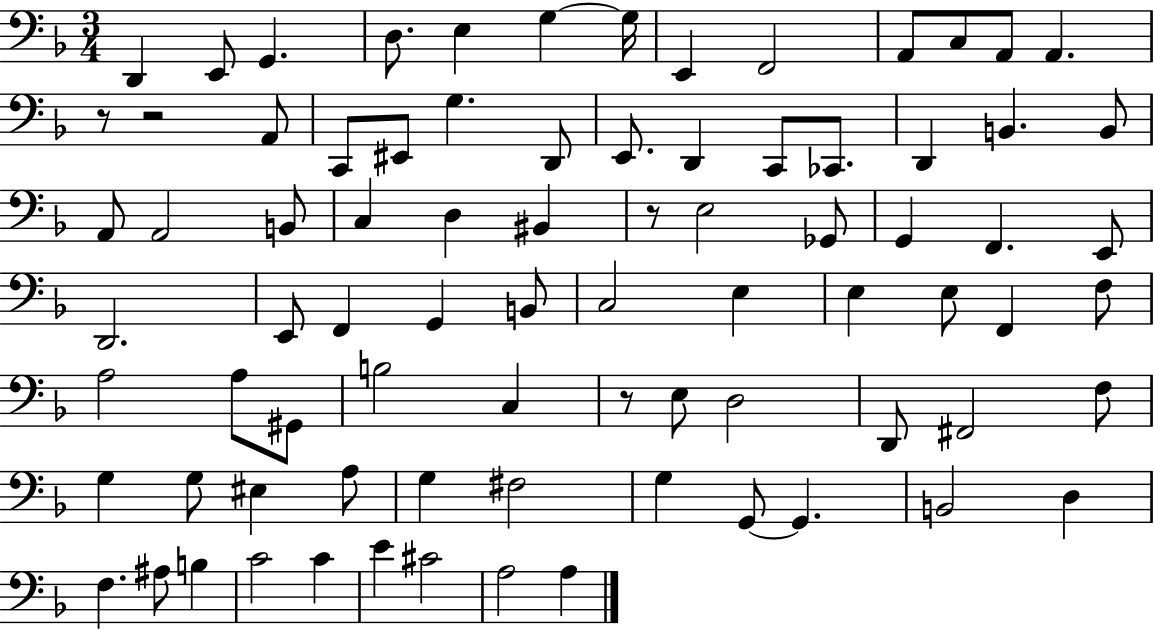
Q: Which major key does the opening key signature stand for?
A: F major